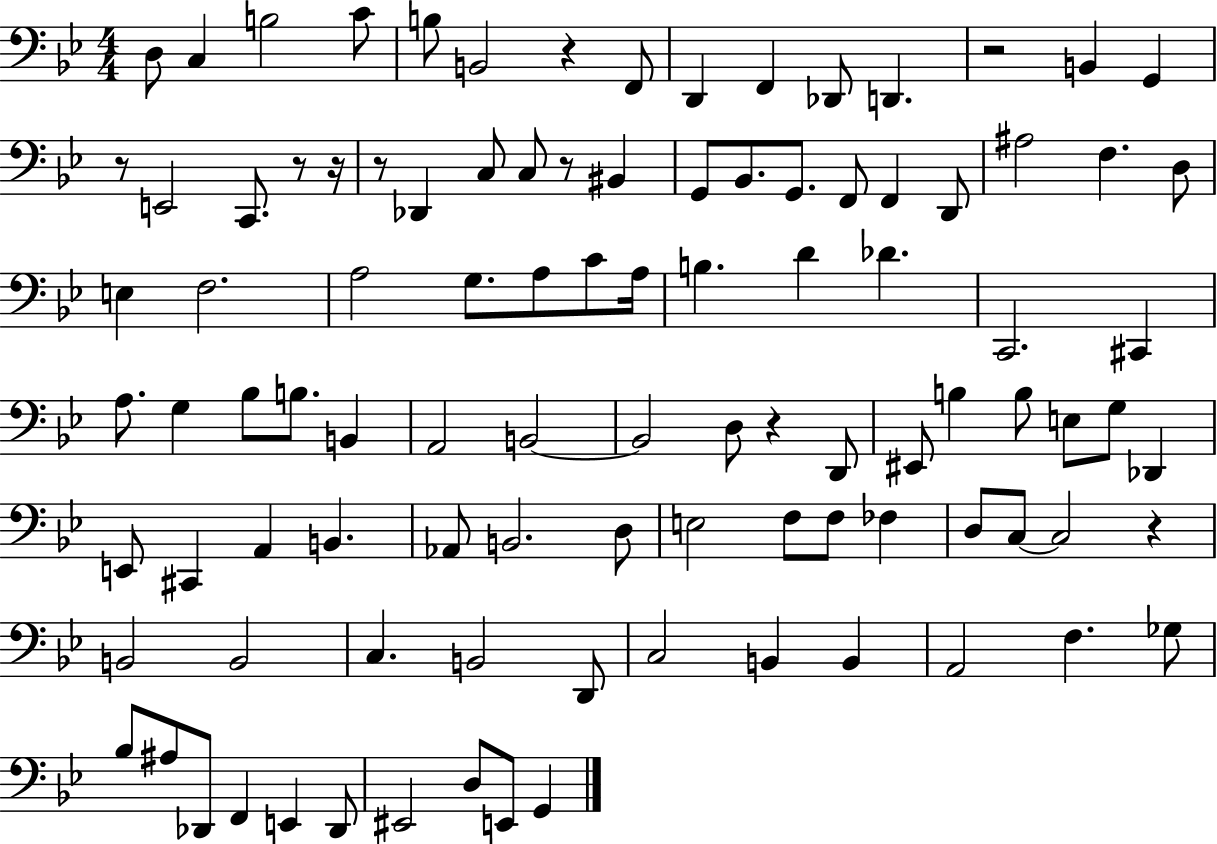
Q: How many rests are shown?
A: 9